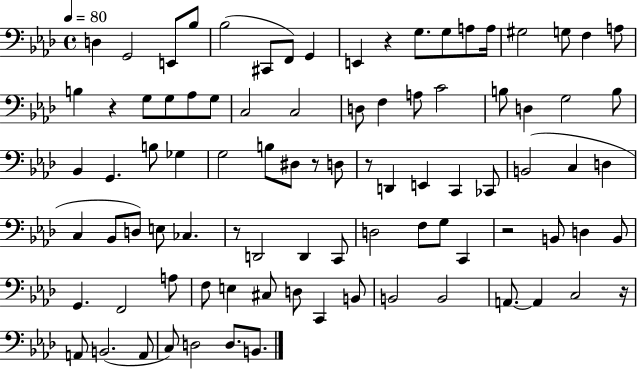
X:1
T:
M:C
L:1/8
Q:1/4=80
K:Ab clef=bass
=D,2 G,,4 =E,, B, | (B,4 ^C,, F,,) G,,2 | =E,,2 z2 G,3/2 G, =A, =A,/2 | ^G,4 =G, F,2 =A, |
=B,2 z2 G, G, A, G, | C,4 C,4 | =D, F,2 =A, C4 | =B, =D,2 G,4 =B, |
B,,2 G,,3 =B, _G,2 | G,4 =B, ^D, z =D, | z =D,,2 =E,,2 C,,2 _C,, | (=B,,4 C,2 =D,2 |
C,2 B,, =D,) =E, _C,3 | z =D,,4 =D,,2 C,, | =D,4 F, G, C,,2 | z4 =B,, =D,2 =B,, |
G,,3 F,,4 =A, | F, =E,2 ^C, =D, =C,,2 =B,, | =B,,4 =B,,4 | =A,,3/2- =A,,2 C,4 z/2 |
=A,, (=B,,6 =A,, | C,) =D,4 =D,3/2 =B,,3/2 |]